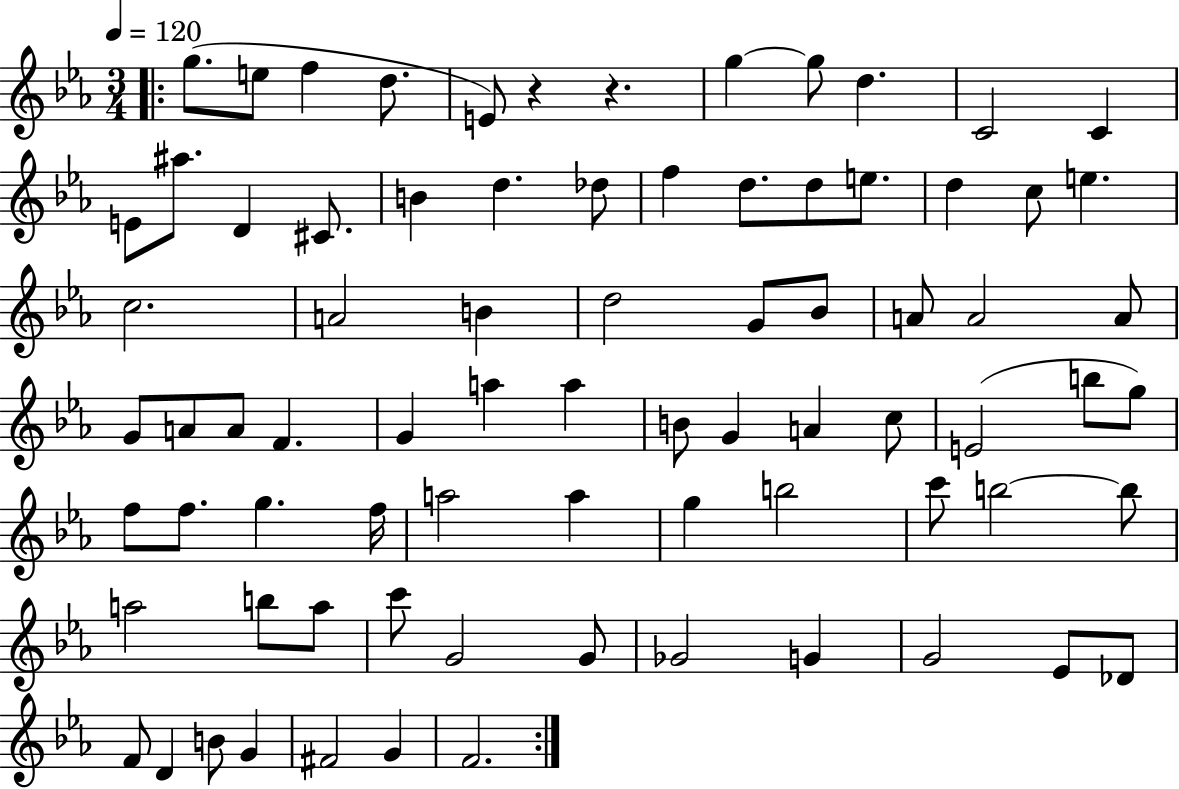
X:1
T:
M:3/4
L:1/8
Q:1/4=120
K:Eb
|: (g3/2 =e f2 d3/2 | =E) z2 z3 | g2- g d3 | C4 C2 |
=E ^a3/2 D2 ^C3/2 | =B2 d3 _d | f2 d3/2 d =e3/2 | d2 c =e3 |
c6 | =A4 =B2 | d4 G B | =A =A4 =A |
G =A =A F3 | G2 =a2 =a2 | =B G2 =A2 c | (=E4 =b g) |
f f3/2 g3 f/2 | =a4 =a2 | g2 =b4 | c' =b4- =b |
=a4 =b =a | c' G4 G | _G4 =G2 | G4 E _D |
F D2 =B G2 | ^F4 G2 | F6 :|